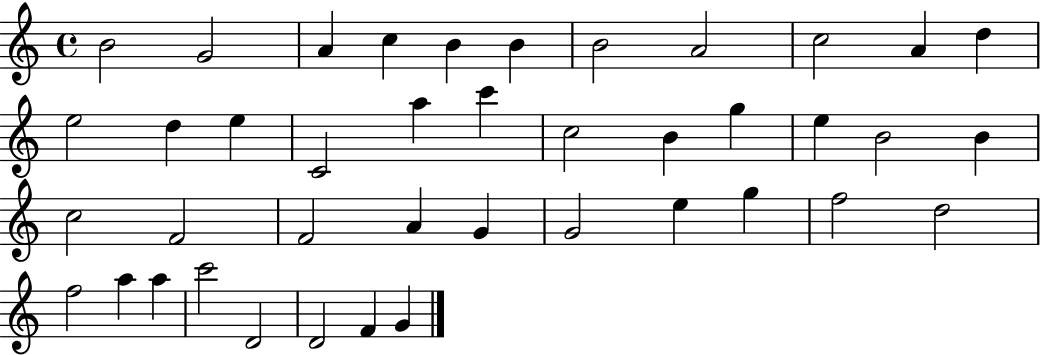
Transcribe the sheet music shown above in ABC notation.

X:1
T:
M:C
L:1/8
K:C
B4 G4 | A2 c2 B2 B2 | B4 A4 | c4 A2 d2 |
e4 d2 e2 | C4 a2 c'2 | c4 B2 g2 | e2 B4 B2 |
c4 F4 | F4 A2 G2 | G4 e2 g2 | f4 d4 |
f4 a2 a2 | c'4 D4 | D4 F2 G2 |]